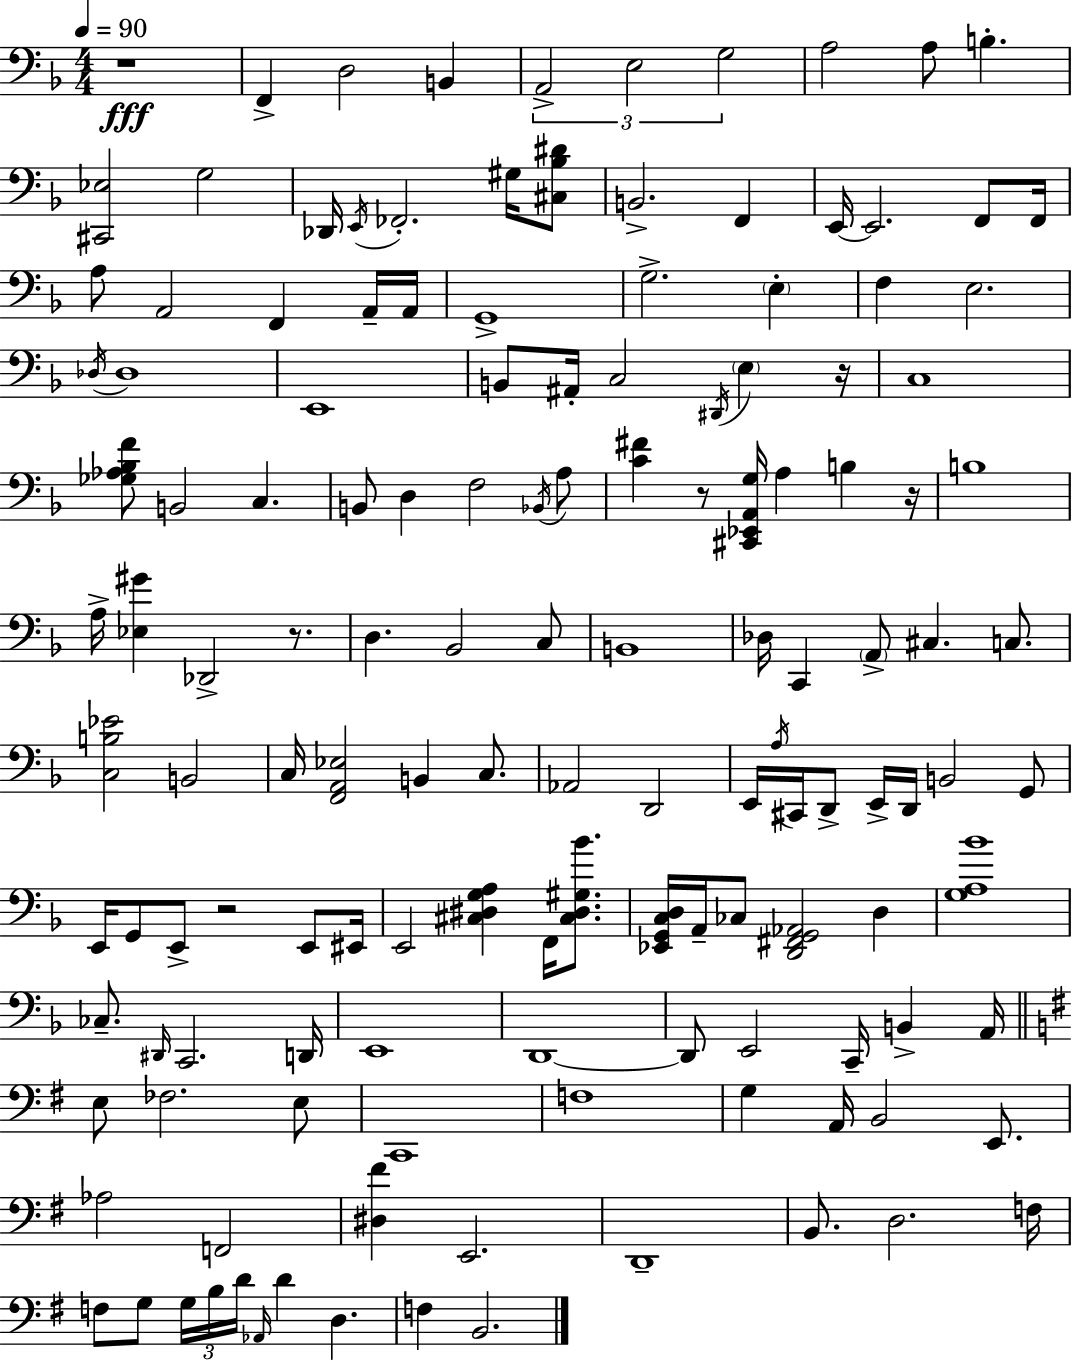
R/w F2/q D3/h B2/q 3(A2/h E3/h G3/h) A3/h A3/e B3/q. [C#2,Eb3]/h G3/h Db2/s {E2/s} Fb2/h. G#3/s [C#3,Bb3,D#4]/e B2/h. F2/q E2/s E2/h. F2/e F2/s A3/e A2/h F2/q A2/s A2/s G2/w G3/h. E3/q F3/q E3/h. {Db3/s} Db3/w E2/w B2/e A#2/s C3/h {D#2/s} E3/q R/s C3/w [Gb3,Ab3,Bb3,F4]/e B2/h C3/q. B2/e D3/q F3/h {Bb2/s} A3/e [C4,F#4]/q R/e [C#2,Eb2,A2,G3]/s A3/q B3/q R/s B3/w A3/s [Eb3,G#4]/q Db2/h R/e. D3/q. Bb2/h C3/e B2/w Db3/s C2/q A2/e C#3/q. C3/e. [C3,B3,Eb4]/h B2/h C3/s [F2,A2,Eb3]/h B2/q C3/e. Ab2/h D2/h E2/s {A3/s} C#2/s D2/e E2/s D2/s B2/h G2/e E2/s G2/e E2/e R/h E2/e E#2/s E2/h [C#3,D#3,G3,A3]/q F2/s [C#3,D#3,G#3,Bb4]/e. [Eb2,G2,C3,D3]/s A2/s Cb3/e [D2,F#2,G2,Ab2]/h D3/q [G3,A3,Bb4]/w Cb3/e. {D#2/s} C2/h. D2/s E2/w D2/w D2/e E2/h C2/s B2/q A2/s E3/e Fb3/h. E3/e C2/w F3/w G3/q A2/s B2/h E2/e. Ab3/h F2/h [D#3,F#4]/q E2/h. D2/w B2/e. D3/h. F3/s F3/e G3/e 3(G3/s B3/s D4/s) {Ab2/s} D4/q D3/q. F3/q B2/h.